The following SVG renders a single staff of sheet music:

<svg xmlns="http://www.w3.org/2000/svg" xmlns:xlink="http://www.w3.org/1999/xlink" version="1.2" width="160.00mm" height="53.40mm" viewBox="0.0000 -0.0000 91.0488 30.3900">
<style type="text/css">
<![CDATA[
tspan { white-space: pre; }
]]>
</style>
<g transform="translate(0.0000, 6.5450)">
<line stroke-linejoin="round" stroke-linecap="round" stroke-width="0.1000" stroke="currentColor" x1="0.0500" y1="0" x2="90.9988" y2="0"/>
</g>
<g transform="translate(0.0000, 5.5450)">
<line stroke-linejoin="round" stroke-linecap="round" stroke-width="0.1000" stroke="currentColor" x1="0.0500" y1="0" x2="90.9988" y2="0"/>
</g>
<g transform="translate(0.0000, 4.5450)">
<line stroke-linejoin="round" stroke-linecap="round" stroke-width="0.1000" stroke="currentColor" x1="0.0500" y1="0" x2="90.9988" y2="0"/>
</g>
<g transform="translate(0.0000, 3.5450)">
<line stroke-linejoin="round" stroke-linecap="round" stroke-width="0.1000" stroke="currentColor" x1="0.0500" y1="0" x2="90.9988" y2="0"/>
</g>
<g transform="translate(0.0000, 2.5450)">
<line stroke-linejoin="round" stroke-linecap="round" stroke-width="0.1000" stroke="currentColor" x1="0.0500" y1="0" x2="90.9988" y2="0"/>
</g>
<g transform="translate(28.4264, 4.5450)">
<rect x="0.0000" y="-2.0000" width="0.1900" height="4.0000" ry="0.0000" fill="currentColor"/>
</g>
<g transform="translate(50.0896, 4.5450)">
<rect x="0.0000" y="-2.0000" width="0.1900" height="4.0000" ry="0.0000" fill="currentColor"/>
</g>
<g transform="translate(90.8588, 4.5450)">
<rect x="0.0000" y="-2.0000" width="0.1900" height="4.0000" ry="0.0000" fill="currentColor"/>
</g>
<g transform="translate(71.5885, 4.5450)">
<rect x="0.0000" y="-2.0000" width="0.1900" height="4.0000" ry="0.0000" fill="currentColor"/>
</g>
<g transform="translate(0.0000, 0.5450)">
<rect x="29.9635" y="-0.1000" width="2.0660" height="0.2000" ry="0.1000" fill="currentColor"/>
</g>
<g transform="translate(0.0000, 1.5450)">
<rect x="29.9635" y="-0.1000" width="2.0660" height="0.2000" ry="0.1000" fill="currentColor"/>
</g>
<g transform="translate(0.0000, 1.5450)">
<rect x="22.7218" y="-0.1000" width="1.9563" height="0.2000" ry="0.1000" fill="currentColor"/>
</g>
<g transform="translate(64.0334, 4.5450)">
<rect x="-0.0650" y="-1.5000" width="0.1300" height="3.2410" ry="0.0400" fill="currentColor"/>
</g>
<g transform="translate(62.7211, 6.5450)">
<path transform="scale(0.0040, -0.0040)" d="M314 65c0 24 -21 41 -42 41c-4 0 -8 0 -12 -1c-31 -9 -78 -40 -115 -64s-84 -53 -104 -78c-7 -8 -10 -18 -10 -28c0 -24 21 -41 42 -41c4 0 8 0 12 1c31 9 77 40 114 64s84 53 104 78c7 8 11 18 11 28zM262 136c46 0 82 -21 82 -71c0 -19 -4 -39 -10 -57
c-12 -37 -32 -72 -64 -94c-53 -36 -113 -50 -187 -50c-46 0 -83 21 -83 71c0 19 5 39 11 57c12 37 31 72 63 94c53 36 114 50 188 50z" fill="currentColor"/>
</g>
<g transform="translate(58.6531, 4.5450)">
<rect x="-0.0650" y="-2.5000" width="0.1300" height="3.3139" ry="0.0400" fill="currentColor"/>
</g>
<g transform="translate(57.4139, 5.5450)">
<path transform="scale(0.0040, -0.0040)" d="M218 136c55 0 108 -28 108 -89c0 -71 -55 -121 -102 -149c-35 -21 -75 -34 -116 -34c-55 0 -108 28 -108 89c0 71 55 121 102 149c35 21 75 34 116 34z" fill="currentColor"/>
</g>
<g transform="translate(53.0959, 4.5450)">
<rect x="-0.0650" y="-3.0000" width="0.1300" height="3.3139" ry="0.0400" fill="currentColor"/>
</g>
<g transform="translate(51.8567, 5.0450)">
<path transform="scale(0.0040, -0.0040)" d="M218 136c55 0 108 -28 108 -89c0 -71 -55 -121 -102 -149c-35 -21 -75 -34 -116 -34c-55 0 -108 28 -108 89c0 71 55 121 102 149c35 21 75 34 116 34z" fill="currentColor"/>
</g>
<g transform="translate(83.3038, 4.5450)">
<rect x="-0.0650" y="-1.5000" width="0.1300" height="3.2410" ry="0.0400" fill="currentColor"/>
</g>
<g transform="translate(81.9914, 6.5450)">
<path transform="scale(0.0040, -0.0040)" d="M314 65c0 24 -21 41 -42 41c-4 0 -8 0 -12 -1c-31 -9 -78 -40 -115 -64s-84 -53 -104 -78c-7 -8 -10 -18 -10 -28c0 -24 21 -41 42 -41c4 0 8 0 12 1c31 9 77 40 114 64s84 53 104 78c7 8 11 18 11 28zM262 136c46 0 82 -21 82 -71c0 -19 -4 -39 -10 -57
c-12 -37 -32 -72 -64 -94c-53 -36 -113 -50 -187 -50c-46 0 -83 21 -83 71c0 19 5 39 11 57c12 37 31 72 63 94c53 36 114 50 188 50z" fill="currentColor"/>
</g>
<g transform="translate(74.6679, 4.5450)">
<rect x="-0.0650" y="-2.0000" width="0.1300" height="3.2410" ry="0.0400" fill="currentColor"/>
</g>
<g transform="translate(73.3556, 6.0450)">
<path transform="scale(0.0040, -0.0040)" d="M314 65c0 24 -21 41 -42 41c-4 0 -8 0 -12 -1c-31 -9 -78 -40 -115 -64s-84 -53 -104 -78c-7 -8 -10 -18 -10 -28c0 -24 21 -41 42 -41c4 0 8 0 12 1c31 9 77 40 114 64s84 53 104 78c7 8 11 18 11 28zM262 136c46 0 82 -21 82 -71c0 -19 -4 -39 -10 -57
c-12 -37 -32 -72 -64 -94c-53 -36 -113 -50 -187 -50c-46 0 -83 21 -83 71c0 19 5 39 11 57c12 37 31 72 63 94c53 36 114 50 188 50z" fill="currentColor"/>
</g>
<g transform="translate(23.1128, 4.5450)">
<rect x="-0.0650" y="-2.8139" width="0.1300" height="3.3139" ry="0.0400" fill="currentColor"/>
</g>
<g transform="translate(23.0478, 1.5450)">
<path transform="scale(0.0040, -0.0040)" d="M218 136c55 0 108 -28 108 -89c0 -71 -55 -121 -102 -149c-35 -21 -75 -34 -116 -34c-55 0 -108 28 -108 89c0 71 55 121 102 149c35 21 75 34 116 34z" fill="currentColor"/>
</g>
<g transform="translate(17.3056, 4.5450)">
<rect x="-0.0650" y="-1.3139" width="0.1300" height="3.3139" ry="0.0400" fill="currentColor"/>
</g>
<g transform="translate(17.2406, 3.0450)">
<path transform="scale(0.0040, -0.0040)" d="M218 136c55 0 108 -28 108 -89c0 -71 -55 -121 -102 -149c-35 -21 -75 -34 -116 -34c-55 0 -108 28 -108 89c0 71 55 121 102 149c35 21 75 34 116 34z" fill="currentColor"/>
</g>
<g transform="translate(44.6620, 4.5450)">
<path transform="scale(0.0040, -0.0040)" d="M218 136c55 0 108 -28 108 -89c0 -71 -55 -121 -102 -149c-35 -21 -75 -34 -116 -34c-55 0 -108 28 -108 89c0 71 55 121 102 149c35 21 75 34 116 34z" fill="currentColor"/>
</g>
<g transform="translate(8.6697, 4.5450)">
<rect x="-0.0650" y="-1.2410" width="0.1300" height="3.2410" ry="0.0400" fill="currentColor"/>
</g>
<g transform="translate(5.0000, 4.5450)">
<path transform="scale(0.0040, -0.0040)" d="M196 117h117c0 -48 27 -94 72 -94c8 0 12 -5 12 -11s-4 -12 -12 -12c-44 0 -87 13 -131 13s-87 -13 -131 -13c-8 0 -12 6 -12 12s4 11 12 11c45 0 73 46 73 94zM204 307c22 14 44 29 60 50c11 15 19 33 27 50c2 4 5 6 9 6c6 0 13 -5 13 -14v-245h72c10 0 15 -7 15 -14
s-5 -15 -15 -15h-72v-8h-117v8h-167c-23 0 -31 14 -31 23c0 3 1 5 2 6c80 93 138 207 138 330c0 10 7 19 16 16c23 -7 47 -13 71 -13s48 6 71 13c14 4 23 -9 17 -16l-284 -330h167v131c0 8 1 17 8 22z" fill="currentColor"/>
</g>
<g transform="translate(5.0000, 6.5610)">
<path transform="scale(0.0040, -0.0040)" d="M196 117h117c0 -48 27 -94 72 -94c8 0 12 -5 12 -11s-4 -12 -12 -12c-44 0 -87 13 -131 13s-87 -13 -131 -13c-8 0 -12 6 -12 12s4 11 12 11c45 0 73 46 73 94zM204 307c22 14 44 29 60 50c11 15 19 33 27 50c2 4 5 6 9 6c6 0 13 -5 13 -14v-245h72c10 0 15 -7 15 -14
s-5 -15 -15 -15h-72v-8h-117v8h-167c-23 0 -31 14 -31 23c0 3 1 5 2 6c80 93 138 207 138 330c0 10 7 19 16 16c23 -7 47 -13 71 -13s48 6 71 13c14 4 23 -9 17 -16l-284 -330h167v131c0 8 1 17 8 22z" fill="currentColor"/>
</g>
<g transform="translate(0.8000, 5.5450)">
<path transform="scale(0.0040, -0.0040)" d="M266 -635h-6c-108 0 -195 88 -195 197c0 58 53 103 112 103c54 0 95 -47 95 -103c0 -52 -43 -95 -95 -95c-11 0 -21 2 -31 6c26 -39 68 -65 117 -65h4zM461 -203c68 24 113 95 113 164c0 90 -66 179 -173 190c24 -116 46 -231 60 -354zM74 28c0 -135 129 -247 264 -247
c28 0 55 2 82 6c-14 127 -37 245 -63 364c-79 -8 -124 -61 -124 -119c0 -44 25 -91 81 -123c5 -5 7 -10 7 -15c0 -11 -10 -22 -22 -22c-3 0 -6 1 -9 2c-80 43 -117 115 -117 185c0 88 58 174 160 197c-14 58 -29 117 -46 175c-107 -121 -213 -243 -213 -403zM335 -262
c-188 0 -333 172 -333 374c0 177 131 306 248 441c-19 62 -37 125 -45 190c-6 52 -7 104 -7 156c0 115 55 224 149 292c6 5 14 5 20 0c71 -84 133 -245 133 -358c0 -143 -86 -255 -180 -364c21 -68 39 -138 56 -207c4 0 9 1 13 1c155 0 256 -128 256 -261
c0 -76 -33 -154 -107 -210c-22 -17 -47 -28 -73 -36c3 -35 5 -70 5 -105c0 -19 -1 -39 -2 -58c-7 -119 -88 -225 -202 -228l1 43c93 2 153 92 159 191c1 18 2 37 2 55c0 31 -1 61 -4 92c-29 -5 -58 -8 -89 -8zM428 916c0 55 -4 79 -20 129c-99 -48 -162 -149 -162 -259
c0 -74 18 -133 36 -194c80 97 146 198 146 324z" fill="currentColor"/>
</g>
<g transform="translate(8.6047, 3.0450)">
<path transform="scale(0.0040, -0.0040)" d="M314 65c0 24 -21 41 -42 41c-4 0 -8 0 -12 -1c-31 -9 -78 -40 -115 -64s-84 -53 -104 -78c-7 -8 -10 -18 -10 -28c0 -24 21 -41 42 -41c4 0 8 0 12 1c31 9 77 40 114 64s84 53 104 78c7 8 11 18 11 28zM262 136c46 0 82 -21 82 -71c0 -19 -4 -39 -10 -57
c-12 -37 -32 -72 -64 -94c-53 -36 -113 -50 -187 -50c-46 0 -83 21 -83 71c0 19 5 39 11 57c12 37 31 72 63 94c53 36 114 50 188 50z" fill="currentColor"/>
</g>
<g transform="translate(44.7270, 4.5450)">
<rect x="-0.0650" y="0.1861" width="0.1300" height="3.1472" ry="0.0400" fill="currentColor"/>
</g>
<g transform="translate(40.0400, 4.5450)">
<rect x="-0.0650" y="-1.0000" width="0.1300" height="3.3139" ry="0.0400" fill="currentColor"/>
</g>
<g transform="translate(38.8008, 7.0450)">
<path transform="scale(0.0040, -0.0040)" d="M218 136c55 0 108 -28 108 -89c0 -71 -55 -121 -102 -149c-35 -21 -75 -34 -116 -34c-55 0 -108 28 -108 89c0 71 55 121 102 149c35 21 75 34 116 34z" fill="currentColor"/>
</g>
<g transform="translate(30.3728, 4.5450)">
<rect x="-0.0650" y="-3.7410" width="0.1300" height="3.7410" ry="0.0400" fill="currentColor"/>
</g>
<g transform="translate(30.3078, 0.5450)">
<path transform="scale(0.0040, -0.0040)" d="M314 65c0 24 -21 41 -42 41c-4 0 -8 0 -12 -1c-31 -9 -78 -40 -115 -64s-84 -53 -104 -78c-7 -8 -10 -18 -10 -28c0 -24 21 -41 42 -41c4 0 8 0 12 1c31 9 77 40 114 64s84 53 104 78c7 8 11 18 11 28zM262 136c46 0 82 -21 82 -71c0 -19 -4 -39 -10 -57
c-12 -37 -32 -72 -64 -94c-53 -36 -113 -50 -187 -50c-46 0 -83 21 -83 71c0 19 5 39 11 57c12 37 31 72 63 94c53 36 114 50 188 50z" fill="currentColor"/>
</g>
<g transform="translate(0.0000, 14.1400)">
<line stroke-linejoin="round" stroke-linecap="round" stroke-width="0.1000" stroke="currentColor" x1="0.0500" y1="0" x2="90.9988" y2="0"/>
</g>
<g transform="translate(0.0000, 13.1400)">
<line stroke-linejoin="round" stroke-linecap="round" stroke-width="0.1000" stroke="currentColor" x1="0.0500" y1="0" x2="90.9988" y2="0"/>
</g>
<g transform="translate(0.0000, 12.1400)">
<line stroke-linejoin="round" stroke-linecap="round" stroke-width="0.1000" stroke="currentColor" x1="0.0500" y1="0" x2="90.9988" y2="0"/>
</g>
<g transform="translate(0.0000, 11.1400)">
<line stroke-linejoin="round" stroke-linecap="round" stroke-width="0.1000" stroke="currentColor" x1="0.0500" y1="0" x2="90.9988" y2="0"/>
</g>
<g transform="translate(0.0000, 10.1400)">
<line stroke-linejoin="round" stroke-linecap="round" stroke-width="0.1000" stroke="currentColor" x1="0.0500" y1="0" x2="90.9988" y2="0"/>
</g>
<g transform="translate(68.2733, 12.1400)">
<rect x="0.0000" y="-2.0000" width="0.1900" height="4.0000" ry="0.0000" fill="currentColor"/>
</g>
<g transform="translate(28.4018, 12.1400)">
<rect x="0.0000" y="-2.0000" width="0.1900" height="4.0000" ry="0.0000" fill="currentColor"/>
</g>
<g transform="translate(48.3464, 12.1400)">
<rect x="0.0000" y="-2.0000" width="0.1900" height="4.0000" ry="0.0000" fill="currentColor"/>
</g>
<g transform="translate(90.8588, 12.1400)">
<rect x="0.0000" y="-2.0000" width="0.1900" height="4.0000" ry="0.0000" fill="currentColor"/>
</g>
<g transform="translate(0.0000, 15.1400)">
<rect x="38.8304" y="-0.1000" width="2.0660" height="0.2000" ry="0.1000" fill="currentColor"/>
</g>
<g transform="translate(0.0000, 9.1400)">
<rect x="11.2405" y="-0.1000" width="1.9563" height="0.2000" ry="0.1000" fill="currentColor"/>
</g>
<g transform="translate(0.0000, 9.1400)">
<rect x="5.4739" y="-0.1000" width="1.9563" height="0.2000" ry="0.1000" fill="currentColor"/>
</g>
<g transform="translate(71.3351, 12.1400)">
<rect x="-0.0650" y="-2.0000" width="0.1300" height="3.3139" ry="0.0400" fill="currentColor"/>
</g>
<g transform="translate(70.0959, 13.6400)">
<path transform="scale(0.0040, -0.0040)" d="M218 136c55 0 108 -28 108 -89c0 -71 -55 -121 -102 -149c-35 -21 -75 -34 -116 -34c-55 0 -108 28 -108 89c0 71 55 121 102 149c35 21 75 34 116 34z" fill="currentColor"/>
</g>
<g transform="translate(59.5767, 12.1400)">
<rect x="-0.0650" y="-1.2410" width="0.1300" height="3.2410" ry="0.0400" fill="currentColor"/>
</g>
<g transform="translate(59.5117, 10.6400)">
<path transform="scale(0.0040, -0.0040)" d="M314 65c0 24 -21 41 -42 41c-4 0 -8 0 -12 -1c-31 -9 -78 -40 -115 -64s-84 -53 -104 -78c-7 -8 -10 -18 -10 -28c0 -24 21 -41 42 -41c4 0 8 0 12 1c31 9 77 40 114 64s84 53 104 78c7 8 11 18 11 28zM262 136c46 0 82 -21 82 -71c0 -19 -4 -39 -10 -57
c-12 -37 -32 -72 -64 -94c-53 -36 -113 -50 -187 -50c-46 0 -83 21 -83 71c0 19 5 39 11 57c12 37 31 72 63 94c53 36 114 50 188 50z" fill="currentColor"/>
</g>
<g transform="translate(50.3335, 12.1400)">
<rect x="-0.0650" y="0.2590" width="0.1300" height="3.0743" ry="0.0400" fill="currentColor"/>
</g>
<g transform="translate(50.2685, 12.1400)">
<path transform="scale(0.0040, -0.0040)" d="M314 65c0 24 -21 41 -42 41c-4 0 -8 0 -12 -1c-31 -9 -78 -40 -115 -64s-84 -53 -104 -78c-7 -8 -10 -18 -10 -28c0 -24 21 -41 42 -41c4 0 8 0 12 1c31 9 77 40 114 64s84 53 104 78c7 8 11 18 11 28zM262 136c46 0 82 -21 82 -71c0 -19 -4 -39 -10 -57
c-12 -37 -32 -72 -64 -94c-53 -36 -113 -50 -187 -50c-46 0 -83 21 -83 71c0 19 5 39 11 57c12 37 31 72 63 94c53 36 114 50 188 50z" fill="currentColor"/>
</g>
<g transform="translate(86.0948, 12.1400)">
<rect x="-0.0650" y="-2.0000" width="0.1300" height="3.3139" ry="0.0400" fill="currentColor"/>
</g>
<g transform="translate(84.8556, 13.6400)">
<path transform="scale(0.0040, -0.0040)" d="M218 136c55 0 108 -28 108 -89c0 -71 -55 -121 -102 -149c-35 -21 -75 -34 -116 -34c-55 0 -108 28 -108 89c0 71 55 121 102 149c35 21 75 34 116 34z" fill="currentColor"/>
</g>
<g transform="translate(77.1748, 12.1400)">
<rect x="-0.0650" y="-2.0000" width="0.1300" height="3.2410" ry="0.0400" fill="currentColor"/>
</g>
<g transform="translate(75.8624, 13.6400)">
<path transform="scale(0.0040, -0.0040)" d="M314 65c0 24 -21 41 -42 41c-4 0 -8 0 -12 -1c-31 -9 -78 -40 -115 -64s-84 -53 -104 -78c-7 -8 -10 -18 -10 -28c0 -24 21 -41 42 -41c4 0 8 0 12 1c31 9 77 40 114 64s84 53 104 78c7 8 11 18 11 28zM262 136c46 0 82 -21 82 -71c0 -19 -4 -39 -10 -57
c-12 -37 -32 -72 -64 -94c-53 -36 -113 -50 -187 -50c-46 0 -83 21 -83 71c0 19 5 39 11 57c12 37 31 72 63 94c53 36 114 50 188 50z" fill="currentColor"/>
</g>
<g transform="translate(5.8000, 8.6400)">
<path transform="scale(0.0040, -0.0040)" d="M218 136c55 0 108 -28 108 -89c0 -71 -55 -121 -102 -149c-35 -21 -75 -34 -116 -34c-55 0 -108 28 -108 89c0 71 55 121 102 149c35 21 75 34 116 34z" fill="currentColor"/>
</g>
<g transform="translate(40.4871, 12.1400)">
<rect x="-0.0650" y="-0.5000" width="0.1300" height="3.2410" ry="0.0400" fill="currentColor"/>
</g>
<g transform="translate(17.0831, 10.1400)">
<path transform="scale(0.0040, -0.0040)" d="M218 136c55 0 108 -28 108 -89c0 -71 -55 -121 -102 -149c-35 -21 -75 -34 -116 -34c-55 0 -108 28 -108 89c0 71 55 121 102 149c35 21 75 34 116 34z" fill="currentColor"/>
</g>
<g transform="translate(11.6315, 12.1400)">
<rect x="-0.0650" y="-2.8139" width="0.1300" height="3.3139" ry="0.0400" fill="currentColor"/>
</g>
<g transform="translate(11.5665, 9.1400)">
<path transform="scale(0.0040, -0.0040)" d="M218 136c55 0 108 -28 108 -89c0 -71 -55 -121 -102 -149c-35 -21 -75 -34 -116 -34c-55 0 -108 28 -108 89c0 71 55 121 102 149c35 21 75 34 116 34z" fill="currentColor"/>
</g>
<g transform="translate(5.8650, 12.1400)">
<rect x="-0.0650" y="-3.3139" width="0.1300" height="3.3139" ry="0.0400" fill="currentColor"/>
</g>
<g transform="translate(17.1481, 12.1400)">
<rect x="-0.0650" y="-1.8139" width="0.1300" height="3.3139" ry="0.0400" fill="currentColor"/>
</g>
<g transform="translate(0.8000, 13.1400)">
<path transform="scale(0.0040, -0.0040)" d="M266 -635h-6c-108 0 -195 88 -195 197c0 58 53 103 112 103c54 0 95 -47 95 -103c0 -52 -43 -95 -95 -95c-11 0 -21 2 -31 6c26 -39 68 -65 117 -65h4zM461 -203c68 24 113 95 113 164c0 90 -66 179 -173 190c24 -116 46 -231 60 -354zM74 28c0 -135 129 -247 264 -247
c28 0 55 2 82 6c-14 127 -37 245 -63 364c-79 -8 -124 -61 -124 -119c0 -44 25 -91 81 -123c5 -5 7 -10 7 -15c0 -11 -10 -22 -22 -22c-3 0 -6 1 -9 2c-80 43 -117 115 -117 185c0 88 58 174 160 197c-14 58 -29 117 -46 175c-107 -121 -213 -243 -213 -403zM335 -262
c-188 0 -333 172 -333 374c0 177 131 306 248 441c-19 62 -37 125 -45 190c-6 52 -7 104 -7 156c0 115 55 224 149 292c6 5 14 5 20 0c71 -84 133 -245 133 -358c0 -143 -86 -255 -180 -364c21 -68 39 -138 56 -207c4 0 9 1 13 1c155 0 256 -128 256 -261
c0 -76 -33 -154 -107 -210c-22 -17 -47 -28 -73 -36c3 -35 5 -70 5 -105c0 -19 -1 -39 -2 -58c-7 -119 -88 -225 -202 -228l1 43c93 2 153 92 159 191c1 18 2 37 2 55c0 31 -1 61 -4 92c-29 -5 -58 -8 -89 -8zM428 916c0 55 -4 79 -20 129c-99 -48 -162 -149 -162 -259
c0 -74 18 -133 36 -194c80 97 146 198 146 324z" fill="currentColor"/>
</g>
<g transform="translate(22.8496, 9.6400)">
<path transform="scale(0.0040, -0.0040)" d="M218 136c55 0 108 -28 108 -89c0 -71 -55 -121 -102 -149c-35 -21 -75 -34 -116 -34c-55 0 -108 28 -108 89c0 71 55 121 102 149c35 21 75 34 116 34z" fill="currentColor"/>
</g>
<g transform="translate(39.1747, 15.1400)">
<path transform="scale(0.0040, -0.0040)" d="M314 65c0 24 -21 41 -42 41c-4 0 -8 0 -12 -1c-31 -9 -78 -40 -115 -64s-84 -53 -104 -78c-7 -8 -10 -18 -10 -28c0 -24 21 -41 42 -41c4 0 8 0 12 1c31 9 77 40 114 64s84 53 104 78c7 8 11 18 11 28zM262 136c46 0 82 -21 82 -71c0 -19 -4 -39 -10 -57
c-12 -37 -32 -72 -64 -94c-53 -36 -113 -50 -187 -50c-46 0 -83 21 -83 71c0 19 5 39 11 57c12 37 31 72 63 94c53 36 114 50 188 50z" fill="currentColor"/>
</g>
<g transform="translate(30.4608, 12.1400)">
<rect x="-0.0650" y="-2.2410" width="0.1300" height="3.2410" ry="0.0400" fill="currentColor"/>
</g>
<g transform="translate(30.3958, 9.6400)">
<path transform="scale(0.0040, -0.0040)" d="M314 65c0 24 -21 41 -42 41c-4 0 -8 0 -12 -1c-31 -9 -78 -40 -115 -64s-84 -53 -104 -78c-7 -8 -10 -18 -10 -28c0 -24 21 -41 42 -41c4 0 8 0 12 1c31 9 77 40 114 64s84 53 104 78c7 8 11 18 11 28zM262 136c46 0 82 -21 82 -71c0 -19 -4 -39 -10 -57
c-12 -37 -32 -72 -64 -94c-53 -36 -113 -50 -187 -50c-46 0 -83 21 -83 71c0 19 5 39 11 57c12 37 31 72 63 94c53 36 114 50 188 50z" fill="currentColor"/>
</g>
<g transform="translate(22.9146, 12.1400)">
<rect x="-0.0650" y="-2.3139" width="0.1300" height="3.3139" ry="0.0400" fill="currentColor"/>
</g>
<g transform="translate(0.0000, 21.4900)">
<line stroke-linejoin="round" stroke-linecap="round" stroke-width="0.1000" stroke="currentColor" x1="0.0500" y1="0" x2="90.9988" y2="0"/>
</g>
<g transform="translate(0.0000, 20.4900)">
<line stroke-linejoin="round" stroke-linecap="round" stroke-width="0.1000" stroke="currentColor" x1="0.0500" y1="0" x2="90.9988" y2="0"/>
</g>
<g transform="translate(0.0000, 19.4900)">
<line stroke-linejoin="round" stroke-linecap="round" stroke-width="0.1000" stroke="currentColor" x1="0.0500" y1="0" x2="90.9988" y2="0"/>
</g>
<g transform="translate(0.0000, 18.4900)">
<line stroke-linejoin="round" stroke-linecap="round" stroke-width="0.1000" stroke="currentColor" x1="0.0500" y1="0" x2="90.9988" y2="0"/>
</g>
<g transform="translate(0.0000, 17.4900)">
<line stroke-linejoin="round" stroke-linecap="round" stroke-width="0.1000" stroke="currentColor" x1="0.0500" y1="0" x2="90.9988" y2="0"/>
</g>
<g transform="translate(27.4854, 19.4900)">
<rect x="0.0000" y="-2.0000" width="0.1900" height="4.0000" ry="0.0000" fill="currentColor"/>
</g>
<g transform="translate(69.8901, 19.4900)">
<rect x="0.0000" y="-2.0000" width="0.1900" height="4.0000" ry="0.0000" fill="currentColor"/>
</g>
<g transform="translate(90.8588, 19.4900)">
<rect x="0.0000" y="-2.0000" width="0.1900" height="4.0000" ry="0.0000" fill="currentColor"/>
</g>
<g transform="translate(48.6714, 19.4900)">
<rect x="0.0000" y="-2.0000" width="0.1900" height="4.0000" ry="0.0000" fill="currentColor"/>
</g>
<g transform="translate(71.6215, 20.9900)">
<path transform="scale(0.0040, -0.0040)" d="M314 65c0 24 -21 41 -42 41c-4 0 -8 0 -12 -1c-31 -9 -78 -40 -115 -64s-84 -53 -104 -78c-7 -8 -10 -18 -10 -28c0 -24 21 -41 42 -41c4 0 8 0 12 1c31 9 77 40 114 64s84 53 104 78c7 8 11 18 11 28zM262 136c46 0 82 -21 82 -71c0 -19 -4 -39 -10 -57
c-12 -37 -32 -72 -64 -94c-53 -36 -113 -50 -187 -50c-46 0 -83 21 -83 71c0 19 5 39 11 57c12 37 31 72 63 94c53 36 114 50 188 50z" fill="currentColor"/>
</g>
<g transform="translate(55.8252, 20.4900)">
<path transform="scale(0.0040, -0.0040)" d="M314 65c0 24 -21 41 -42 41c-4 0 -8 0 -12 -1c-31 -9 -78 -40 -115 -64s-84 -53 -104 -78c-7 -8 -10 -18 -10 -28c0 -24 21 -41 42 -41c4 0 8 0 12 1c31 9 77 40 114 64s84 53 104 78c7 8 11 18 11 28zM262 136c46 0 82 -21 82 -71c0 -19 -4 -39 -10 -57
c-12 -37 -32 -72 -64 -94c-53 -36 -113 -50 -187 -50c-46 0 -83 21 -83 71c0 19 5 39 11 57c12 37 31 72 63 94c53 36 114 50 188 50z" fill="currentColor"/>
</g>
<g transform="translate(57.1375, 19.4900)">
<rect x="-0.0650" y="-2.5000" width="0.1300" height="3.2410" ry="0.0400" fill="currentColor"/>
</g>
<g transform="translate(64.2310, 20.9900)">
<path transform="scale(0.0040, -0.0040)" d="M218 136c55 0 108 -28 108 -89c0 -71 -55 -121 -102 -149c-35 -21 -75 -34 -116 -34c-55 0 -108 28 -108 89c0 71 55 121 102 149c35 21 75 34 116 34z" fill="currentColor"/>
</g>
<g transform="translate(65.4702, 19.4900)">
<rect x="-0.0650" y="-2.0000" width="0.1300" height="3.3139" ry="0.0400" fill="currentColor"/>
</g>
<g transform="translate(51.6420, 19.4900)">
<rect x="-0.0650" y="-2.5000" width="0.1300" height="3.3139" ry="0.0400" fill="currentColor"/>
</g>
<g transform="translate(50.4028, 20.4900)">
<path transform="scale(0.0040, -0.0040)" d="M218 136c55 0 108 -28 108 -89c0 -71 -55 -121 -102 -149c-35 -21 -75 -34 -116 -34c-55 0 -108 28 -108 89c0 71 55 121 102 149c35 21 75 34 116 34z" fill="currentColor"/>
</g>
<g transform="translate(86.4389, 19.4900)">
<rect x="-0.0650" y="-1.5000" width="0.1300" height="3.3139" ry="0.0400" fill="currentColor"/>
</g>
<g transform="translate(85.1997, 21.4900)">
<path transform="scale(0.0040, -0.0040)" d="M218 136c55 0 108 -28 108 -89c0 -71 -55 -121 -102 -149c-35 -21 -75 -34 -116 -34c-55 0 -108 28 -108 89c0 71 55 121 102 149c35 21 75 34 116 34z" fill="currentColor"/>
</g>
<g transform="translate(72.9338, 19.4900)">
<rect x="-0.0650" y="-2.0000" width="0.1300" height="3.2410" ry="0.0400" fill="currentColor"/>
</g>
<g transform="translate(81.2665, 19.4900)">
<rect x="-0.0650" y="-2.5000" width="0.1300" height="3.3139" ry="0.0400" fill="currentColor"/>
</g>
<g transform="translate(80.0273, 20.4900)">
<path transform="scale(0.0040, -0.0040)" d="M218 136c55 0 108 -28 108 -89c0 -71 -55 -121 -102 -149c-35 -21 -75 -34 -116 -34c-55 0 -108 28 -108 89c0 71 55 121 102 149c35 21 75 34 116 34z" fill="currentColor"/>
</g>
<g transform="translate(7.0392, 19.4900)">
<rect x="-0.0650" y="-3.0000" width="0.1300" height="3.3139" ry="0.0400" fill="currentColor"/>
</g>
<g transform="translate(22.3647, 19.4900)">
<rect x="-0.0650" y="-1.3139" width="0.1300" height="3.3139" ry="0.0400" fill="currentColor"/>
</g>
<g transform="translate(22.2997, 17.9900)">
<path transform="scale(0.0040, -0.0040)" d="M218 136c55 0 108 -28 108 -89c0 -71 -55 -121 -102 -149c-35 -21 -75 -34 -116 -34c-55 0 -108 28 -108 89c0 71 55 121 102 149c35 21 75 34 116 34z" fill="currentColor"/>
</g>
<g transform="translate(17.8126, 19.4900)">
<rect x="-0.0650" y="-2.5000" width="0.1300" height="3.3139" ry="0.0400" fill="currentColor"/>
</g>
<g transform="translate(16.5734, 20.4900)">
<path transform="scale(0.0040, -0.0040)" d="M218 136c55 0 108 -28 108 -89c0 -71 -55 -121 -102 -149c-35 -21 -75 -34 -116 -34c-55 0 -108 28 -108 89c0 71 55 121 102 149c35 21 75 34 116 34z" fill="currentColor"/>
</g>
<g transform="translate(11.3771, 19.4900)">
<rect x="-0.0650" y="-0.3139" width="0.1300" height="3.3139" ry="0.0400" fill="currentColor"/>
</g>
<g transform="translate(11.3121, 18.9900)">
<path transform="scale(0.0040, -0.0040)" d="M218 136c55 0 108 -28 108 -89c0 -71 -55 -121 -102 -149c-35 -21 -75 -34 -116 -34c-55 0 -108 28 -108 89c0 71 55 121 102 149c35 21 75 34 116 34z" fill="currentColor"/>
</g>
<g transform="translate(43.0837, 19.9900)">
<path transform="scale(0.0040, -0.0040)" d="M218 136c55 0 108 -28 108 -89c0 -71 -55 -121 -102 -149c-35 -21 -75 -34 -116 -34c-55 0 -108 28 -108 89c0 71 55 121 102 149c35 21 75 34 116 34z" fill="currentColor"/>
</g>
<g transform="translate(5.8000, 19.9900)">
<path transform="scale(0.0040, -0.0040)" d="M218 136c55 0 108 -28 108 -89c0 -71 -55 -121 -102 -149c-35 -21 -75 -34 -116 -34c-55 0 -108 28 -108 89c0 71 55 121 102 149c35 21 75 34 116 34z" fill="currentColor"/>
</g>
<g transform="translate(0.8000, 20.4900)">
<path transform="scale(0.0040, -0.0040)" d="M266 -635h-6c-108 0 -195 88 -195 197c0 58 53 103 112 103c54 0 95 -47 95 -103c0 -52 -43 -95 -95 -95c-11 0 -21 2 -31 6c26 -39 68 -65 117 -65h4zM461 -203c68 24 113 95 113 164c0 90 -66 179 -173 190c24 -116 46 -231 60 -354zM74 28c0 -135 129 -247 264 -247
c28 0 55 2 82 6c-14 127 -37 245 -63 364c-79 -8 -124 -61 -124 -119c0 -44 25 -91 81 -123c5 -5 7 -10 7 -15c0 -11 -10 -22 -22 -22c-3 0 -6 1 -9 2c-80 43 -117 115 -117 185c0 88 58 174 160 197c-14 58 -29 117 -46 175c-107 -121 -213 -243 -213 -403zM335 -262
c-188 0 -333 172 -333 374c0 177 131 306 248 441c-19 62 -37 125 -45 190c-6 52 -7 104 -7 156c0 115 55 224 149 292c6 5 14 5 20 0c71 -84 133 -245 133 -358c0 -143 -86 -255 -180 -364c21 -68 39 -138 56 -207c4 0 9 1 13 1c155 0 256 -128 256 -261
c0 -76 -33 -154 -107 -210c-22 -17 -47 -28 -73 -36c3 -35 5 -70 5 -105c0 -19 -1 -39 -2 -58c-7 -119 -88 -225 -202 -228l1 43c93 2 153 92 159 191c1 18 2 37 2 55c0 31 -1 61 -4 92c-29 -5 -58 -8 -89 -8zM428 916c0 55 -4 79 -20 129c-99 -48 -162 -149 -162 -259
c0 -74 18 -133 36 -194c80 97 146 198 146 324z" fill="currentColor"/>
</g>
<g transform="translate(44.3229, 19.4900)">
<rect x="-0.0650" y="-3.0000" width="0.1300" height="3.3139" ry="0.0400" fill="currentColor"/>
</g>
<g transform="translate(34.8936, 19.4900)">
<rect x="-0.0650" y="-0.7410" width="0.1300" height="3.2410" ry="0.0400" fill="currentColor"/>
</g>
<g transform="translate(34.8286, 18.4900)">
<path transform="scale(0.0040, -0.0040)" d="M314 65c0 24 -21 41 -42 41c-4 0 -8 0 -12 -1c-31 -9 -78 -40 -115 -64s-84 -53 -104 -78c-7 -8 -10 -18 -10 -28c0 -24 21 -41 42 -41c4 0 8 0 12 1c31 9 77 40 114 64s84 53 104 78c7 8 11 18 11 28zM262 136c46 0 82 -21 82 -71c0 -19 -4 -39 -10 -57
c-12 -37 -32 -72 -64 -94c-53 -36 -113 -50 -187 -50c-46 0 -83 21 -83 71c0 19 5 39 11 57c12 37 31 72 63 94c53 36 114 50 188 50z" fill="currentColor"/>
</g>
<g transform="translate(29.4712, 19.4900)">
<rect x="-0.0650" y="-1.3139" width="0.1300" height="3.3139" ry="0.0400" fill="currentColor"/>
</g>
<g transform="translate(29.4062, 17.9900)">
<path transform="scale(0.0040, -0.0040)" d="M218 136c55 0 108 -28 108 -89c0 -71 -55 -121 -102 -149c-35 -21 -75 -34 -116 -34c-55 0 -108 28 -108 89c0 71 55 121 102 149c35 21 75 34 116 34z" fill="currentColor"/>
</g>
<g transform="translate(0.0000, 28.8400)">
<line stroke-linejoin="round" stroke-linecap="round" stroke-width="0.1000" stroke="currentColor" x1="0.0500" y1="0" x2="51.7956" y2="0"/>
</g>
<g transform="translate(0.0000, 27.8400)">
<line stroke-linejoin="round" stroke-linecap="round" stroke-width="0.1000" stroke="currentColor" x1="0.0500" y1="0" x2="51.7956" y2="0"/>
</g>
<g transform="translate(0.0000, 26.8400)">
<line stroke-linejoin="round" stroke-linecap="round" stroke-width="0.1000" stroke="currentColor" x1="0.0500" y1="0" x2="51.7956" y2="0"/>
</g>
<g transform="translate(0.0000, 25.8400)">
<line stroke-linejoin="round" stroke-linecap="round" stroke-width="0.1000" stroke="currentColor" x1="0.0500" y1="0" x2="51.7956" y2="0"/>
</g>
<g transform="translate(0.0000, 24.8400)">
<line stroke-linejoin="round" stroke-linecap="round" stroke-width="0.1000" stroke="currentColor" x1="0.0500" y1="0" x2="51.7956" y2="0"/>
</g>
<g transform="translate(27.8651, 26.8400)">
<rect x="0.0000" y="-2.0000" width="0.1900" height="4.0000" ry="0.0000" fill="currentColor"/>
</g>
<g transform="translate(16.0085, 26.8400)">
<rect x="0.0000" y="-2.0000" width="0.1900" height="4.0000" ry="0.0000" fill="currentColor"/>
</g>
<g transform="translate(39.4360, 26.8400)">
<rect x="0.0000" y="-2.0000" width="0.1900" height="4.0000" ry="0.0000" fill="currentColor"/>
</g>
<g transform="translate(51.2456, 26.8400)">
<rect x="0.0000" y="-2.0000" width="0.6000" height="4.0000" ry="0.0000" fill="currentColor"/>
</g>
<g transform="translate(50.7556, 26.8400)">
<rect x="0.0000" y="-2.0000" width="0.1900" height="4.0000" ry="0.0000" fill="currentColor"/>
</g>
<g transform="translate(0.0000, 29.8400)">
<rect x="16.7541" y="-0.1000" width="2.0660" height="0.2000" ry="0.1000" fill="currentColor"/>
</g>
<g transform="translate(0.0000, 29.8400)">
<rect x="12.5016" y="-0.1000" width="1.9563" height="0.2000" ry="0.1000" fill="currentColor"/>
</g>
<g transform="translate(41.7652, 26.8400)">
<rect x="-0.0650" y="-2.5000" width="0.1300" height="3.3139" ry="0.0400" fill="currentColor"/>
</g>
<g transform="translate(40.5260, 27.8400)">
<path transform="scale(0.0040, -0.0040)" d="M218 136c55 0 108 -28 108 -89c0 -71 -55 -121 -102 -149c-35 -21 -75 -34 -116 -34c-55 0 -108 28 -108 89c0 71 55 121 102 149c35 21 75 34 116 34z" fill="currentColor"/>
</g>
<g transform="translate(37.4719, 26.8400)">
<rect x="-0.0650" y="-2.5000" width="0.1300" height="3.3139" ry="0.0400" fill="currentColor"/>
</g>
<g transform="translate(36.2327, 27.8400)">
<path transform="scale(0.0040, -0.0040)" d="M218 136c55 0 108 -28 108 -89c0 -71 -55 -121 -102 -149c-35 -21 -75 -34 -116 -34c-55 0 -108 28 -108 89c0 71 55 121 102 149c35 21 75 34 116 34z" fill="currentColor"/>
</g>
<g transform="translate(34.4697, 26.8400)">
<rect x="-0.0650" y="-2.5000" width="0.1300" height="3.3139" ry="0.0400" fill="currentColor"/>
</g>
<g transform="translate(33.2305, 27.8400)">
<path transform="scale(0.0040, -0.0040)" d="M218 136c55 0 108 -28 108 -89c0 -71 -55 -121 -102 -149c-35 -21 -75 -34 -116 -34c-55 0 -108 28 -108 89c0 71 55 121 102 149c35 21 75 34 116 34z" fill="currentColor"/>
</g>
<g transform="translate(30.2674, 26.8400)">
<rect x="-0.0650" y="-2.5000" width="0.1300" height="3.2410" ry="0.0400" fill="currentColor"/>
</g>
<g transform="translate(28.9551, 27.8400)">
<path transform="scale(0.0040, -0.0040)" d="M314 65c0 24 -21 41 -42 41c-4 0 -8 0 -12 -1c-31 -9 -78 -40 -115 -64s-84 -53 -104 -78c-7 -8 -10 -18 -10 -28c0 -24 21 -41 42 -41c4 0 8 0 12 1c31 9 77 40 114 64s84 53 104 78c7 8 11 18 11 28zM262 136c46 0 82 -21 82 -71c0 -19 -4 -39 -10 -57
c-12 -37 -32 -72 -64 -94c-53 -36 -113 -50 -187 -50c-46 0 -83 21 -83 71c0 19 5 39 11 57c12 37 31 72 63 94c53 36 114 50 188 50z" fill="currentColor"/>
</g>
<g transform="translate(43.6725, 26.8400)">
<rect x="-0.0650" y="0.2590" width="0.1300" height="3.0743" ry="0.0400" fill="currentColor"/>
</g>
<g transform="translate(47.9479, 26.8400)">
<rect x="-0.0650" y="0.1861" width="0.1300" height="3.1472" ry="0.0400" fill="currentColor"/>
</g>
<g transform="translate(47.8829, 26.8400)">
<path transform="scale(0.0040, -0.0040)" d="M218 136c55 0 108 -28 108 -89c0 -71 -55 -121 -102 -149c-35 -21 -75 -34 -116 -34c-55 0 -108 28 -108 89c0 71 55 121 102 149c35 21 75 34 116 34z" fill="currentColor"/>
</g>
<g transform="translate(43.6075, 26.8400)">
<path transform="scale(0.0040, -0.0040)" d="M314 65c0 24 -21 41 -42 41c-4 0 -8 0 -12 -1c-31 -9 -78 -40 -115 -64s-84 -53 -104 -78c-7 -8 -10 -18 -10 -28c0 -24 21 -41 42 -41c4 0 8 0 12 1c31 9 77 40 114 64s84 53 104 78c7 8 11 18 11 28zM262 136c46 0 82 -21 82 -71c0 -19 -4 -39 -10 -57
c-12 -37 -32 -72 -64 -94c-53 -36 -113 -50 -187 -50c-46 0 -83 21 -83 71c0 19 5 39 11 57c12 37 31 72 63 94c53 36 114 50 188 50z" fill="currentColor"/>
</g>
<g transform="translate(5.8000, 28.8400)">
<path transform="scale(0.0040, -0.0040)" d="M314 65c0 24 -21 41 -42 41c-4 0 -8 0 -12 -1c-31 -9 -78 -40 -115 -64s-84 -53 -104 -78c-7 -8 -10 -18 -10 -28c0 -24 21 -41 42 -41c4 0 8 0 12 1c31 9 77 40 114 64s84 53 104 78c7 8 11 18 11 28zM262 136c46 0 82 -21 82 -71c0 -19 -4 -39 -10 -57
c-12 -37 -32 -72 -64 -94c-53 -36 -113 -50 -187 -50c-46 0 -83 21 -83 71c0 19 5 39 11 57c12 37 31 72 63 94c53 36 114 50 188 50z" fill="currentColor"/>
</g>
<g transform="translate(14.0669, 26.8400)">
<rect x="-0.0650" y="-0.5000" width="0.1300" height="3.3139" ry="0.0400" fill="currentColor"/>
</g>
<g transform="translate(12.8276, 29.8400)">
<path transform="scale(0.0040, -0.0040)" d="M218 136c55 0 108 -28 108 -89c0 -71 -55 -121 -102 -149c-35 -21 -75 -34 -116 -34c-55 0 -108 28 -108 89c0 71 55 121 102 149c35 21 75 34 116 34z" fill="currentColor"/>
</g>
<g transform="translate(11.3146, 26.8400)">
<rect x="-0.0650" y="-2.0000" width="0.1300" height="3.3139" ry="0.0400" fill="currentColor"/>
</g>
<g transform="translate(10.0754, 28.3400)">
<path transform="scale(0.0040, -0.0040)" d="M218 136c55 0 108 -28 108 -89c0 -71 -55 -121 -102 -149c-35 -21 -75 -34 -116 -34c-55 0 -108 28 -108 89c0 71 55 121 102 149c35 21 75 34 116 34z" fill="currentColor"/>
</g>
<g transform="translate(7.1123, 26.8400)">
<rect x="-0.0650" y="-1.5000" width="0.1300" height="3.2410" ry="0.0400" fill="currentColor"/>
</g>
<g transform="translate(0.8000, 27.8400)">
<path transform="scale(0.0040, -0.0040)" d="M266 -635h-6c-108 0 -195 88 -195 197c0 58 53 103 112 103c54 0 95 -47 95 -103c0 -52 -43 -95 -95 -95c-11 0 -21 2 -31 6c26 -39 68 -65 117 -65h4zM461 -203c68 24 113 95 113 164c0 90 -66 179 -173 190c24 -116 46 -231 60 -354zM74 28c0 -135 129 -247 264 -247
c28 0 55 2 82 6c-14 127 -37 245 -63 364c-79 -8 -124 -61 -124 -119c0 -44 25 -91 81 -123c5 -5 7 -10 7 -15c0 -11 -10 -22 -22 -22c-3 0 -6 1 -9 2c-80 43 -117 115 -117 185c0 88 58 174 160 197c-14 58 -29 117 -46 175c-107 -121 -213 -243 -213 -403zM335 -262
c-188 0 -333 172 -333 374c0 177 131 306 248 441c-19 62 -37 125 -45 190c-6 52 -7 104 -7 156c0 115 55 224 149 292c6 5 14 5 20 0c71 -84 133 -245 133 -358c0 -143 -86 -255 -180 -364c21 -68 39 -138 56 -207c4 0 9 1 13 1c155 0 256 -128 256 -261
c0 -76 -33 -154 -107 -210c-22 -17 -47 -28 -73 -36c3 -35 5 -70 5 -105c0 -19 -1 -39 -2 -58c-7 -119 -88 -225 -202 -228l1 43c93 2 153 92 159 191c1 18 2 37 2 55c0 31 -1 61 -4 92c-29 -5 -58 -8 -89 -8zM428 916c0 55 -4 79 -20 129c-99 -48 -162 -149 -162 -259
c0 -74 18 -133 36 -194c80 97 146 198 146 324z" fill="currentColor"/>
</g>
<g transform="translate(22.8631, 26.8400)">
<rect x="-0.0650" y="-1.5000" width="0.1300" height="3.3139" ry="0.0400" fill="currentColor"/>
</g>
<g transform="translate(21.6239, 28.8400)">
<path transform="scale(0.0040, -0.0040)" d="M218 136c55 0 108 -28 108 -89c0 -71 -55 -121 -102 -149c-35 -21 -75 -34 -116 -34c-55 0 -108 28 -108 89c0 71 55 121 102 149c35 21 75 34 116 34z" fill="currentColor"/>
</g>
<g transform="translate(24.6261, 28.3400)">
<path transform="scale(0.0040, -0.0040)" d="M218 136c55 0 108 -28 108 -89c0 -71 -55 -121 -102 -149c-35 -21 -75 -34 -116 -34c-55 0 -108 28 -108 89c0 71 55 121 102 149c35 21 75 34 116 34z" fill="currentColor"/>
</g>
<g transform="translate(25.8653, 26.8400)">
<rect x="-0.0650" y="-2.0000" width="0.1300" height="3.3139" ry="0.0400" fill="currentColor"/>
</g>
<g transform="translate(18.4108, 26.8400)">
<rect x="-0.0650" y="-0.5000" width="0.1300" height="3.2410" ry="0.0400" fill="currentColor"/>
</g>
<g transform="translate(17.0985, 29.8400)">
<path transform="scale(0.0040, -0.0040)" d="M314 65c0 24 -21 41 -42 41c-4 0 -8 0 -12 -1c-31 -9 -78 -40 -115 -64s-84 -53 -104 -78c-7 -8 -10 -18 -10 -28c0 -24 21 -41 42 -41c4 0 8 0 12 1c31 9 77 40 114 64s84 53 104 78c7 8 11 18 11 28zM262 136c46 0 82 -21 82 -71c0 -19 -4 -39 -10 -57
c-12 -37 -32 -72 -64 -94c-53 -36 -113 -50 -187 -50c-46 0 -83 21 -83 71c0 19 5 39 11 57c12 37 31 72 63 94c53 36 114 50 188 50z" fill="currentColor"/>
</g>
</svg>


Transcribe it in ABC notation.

X:1
T:
M:4/4
L:1/8
K:C
e4 e2 a2 | c'4 D2 B2 | A2 G2 E4 | F4 E4 |
b2 a2 f2 g2 | g4 C4 | B4 e4 | F2 F4 F2 |
A2 c2 G2 e2 | e2 d4 A2 | G2 G4 F2 | F4 G2 E2 |
E4 F2 C2 | C4 E2 F2 | G4 G2 G2 | G2 B4 B2 |]